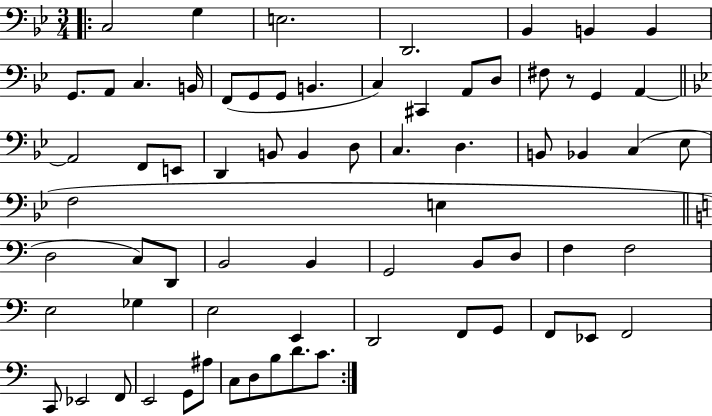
C3/h G3/q E3/h. D2/h. Bb2/q B2/q B2/q G2/e. A2/e C3/q. B2/s F2/e G2/e G2/e B2/q. C3/q C#2/q A2/e D3/e F#3/e R/e G2/q A2/q A2/h F2/e E2/e D2/q B2/e B2/q D3/e C3/q. D3/q. B2/e Bb2/q C3/q Eb3/e F3/h E3/q D3/h C3/e D2/e B2/h B2/q G2/h B2/e D3/e F3/q F3/h E3/h Gb3/q E3/h E2/q D2/h F2/e G2/e F2/e Eb2/e F2/h C2/e Eb2/h F2/e E2/h G2/e A#3/e C3/e D3/e B3/e D4/e. C4/e.